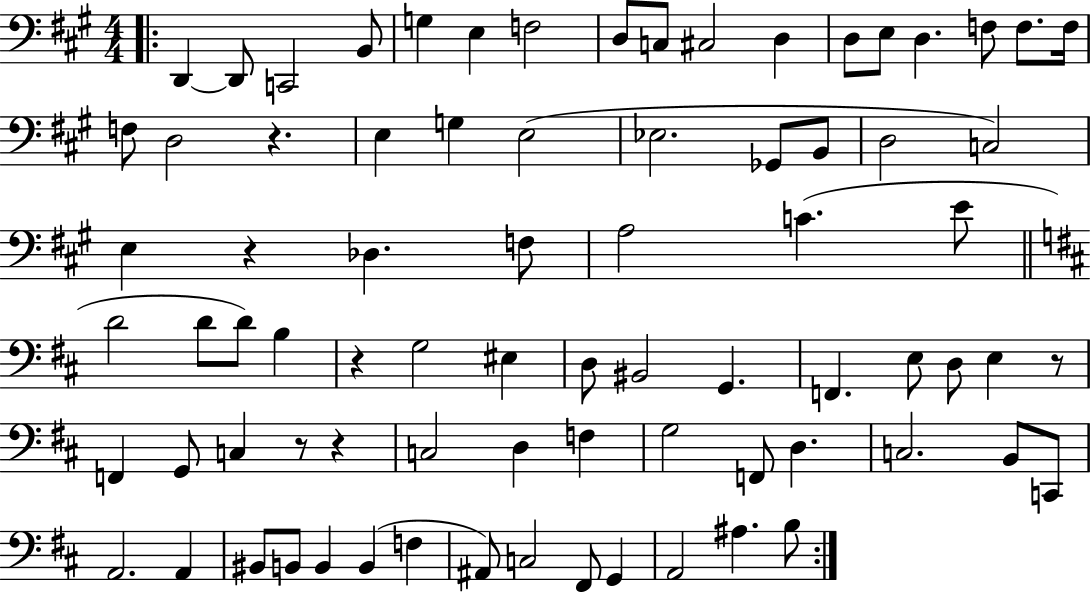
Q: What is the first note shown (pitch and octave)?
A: D2